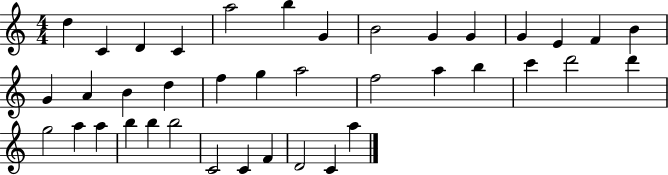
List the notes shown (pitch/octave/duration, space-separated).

D5/q C4/q D4/q C4/q A5/h B5/q G4/q B4/h G4/q G4/q G4/q E4/q F4/q B4/q G4/q A4/q B4/q D5/q F5/q G5/q A5/h F5/h A5/q B5/q C6/q D6/h D6/q G5/h A5/q A5/q B5/q B5/q B5/h C4/h C4/q F4/q D4/h C4/q A5/q